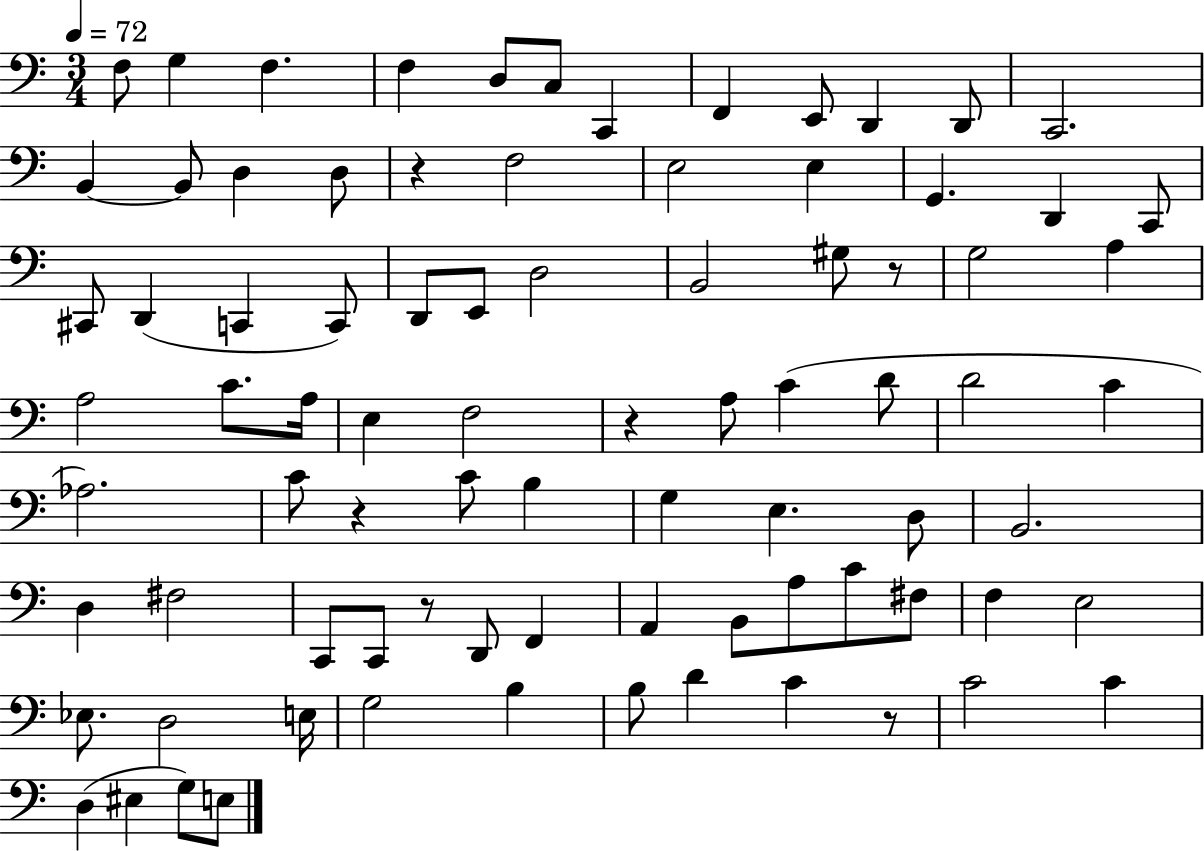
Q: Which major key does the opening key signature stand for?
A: C major